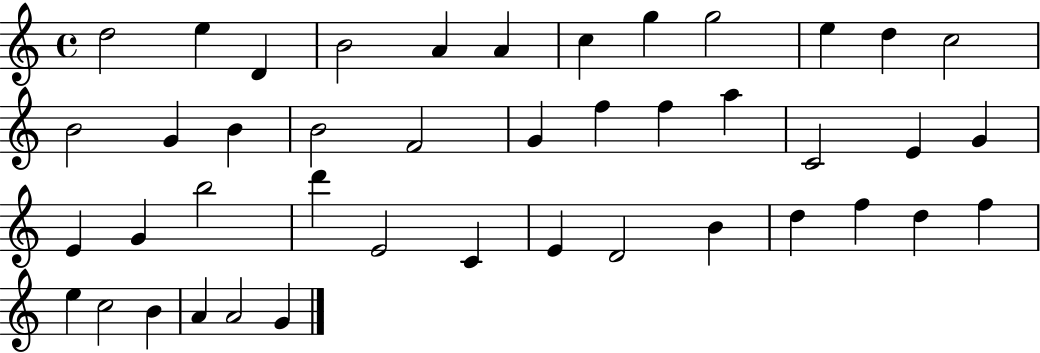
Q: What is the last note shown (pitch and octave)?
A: G4